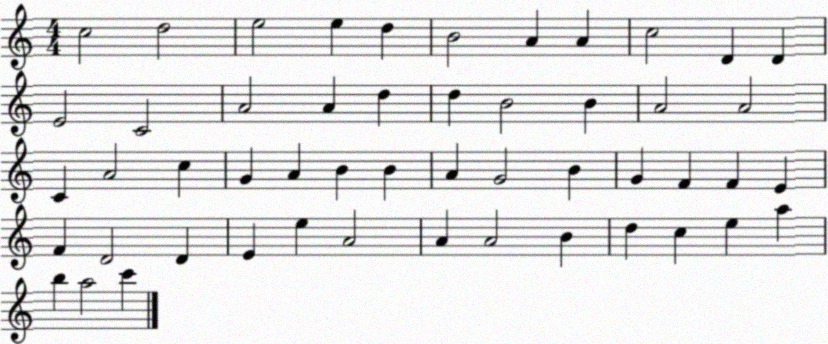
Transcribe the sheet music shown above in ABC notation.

X:1
T:
M:4/4
L:1/8
K:C
c4 d4 | e4 e2 d2 | B4 A2 A2 | c4 D2 D2 |
E4 C4 | A4 A2 d2 | d2 B4 B2 | A4 A4 |
C2 A4 c2 | G2 A2 B2 B2 | A2 G4 B2 | G2 F2 F2 E2 |
F2 D4 D2 | E2 e2 A4 | A2 A4 B2 | d2 c2 e2 a2 |
b2 a4 c'2 |]